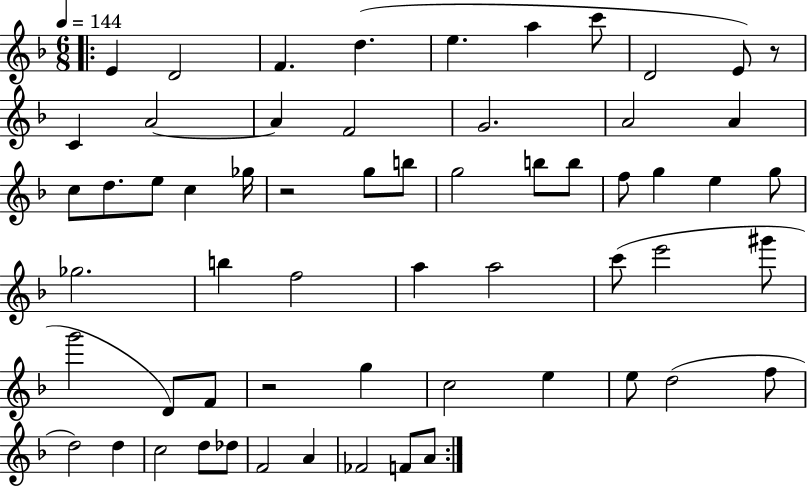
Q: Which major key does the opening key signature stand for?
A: F major